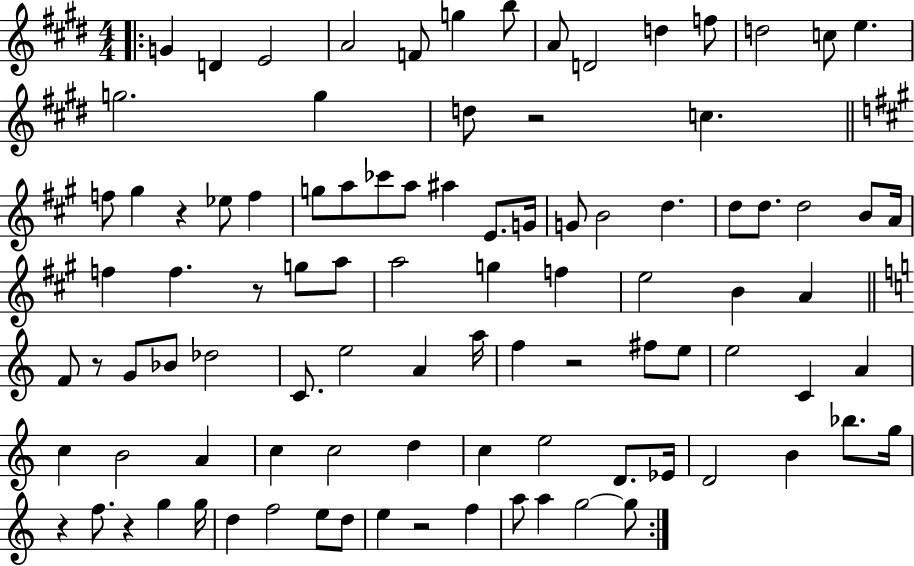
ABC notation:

X:1
T:
M:4/4
L:1/8
K:E
|: =G2 =D2 E4 | A4 =F =g2 b | A =D4 =d2 =f | =d4 =c e3 |
=g6 =g2 | =d z4 =c3 ||
K:A
=f g2 z2 _e =f2 | =g a _c' a ^a2 E3/2 =G/2 | =G B4 d3 | d d3/2 d4 B A/2 |
=f2 =f3 z =g a | a4 =g2 =f2 | e4 B2 A2 ||
K:C
F z G _B _d4 | C3/2 e4 A2 a/2 | f2 z4 ^f e | e4 C2 A2 |
c2 B4 A2 | c2 c4 d2 | c2 e4 D3/2 _E/2 | D4 B2 _b3/2 g/2 |
z2 f3/2 z2 g2 g/2 | d2 f4 e d | e2 z4 f2 | a a2 g4- g :|